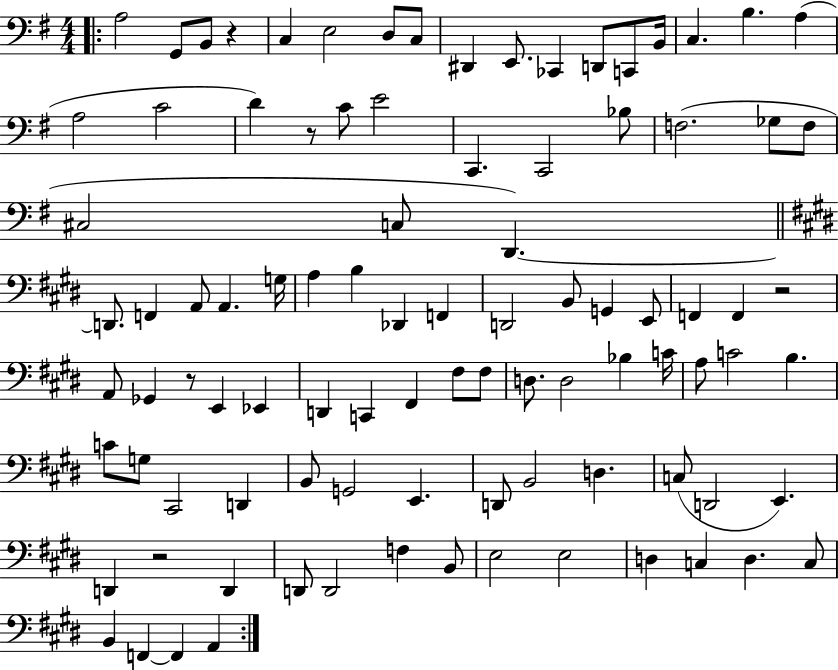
{
  \clef bass
  \numericTimeSignature
  \time 4/4
  \key g \major
  \repeat volta 2 { \bar ".|:" a2 g,8 b,8 r4 | c4 e2 d8 c8 | dis,4 e,8. ces,4 d,8 c,8 b,16 | c4. b4. a4( | \break a2 c'2 | d'4) r8 c'8 e'2 | c,4. c,2 bes8 | f2.( ges8 f8 | \break cis2 c8 d,4.~) | \bar "||" \break \key e \major d,8. f,4 a,8 a,4. g16 | a4 b4 des,4 f,4 | d,2 b,8 g,4 e,8 | f,4 f,4 r2 | \break a,8 ges,4 r8 e,4 ees,4 | d,4 c,4 fis,4 fis8 fis8 | d8. d2 bes4 c'16 | a8 c'2 b4. | \break c'8 g8 cis,2 d,4 | b,8 g,2 e,4. | d,8 b,2 d4. | c8( d,2 e,4.) | \break d,4 r2 d,4 | d,8 d,2 f4 b,8 | e2 e2 | d4 c4 d4. c8 | \break b,4 f,4~ f,4 a,4 | }
}